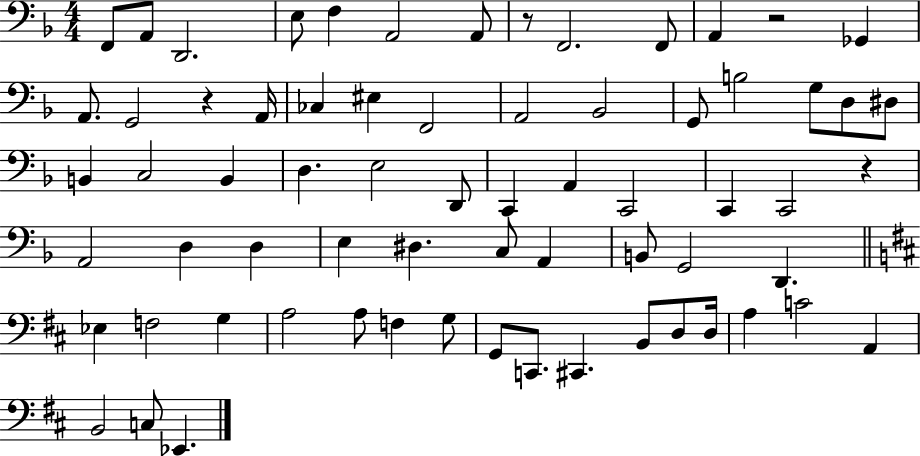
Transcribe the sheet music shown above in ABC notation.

X:1
T:
M:4/4
L:1/8
K:F clef=bass
F,, A,, D,,6 | E, F,2 A,,4 A,, | z F,,6 F,, | A,,2 z4 _G,,2 |
A,,3/2 G,,4 z2 A,,/2 | _C,2 ^E,2 F,,4 | A,,4 B,,4 | G,, =B,4 G, D, ^D, |
=B,,2 C,4 =B,,2 | D,3 E,4 D,, | C,,2 A,,2 C,,4 | C,,2 C,,4 z2 |
A,,4 D,2 D,2 | E,2 ^D,3 C, A,,2 | =B,, G,,4 D,,3 ||
K:Bm clef=bass
_E,2 =F,4 G,2 | A,4 A, =F,2 G, | G,, =C,,3/2 ^C,,3 B,, D, D,/2 | A,2 =C4 A,,2 |
B,,4 =C, _E,,3 |]